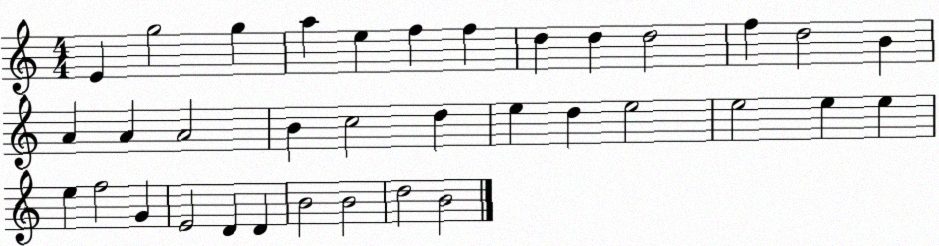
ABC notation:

X:1
T:
M:4/4
L:1/8
K:C
E2 g4 g2 | a2 e2 f2 f2 | d2 d2 d4 | f2 d4 B2 |
A2 A2 A4 | B2 c4 d2 | e2 d2 e4 | e4 e2 e2 |
e2 f4 G2 | E4 D2 D2 | B4 B4 | d4 B4 |]